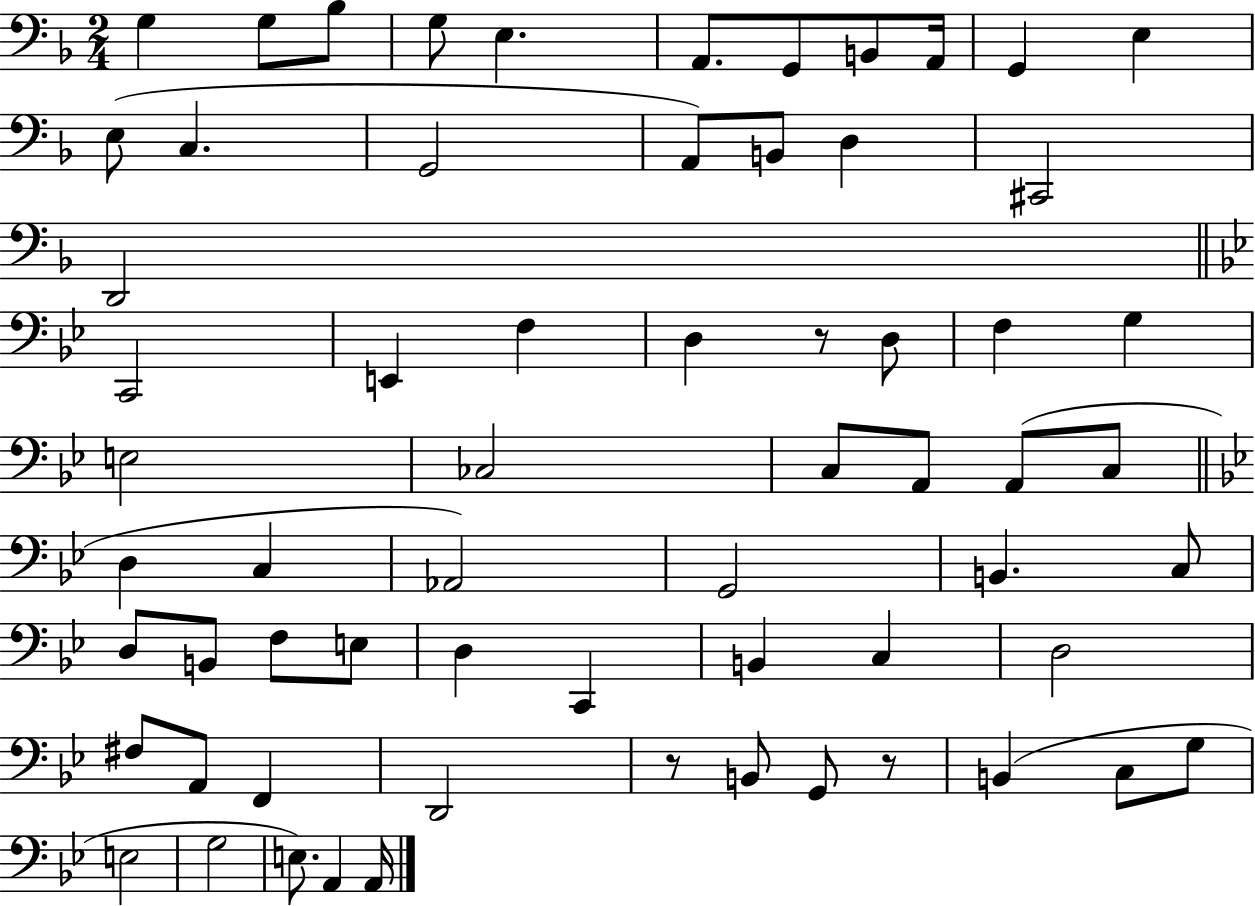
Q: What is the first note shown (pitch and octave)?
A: G3